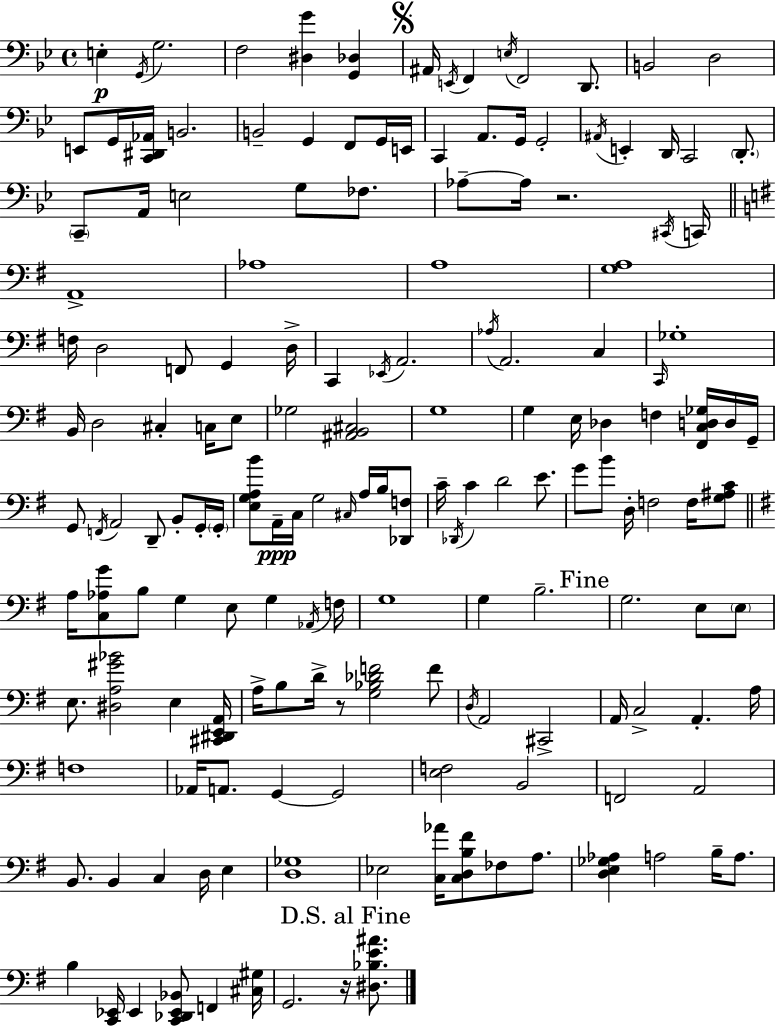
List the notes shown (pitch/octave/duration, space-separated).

E3/q {G2/s} G3/h. F3/h [D#3,G4]/q [G2,Db3]/q A#2/s {E2/s} F2/q {E3/s} F2/h D2/e. B2/h D3/h E2/e G2/s [C2,D#2,Ab2]/s B2/h. B2/h G2/q F2/e G2/s E2/s C2/q A2/e. G2/s G2/h {A#2/s} E2/q D2/s C2/h D2/e. C2/e A2/s E3/h G3/e Fb3/e. Ab3/e Ab3/s R/h. {C#2/s} C2/s A2/w Ab3/w A3/w [G3,A3]/w F3/s D3/h F2/e G2/q D3/s C2/q {Eb2/s} A2/h. {Ab3/s} A2/h. C3/q {C2/s} Gb3/w B2/s D3/h C#3/q C3/s E3/e Gb3/h [A#2,B2,C#3]/h G3/w G3/q E3/s Db3/q F3/q [F#2,C3,D3,Gb3]/s D3/s G2/s G2/e {F2/s} A2/h D2/e B2/e G2/s G2/s [E3,G3,A3,B4]/e A2/s C3/s G3/h {C#3/s} A3/s B3/s [Db2,F3]/e C4/s {Db2/s} C4/q D4/h E4/e. G4/e B4/e D3/s F3/h F3/s [G3,A#3,C4]/e A3/s [C3,Ab3,G4]/e B3/e G3/q E3/e G3/q {Ab2/s} F3/s G3/w G3/q B3/h. G3/h. E3/e E3/e E3/e. [D#3,A3,G#4,Bb4]/h E3/q [C#2,D#2,E2,A2]/s A3/s B3/e D4/s R/e [G3,Bb3,Db4,F4]/h F4/e {D3/s} A2/h C#2/h A2/s C3/h A2/q. A3/s F3/w Ab2/s A2/e. G2/q G2/h [E3,F3]/h B2/h F2/h A2/h B2/e. B2/q C3/q D3/s E3/q [D3,Gb3]/w Eb3/h [C3,Ab4]/s [C3,D3,B3,F#4]/e Fb3/e A3/e. [D3,E3,Gb3,Ab3]/q A3/h B3/s A3/e. B3/q [C2,Eb2]/s Eb2/q [C2,Db2,Eb2,Bb2]/e F2/q [C#3,G#3]/s G2/h. R/s [D#3,Bb3,E4,A#4]/e.